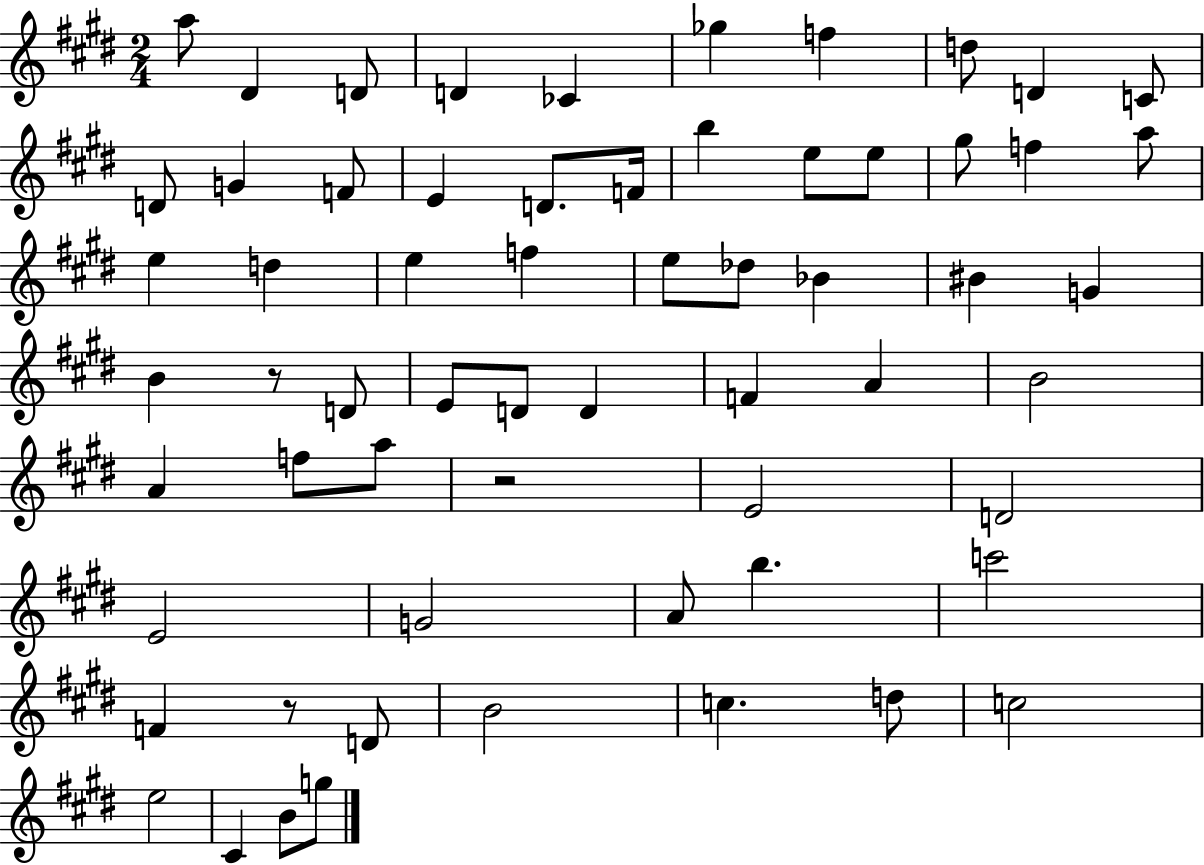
{
  \clef treble
  \numericTimeSignature
  \time 2/4
  \key e \major
  a''8 dis'4 d'8 | d'4 ces'4 | ges''4 f''4 | d''8 d'4 c'8 | \break d'8 g'4 f'8 | e'4 d'8. f'16 | b''4 e''8 e''8 | gis''8 f''4 a''8 | \break e''4 d''4 | e''4 f''4 | e''8 des''8 bes'4 | bis'4 g'4 | \break b'4 r8 d'8 | e'8 d'8 d'4 | f'4 a'4 | b'2 | \break a'4 f''8 a''8 | r2 | e'2 | d'2 | \break e'2 | g'2 | a'8 b''4. | c'''2 | \break f'4 r8 d'8 | b'2 | c''4. d''8 | c''2 | \break e''2 | cis'4 b'8 g''8 | \bar "|."
}